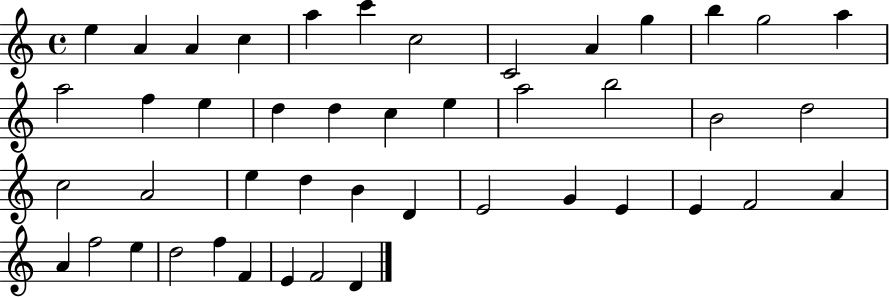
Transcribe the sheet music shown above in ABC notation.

X:1
T:
M:C
L:1/8
K:C
e2 A2 A2 c2 | a2 c'2 c4 | C4 A2 g2 | b2 g4 a2 |
a4 f2 e2 | d2 d2 c2 e2 | a4 b4 | B4 d4 |
c4 A4 | e2 d2 B2 D2 | E4 G2 E2 | E2 F4 A2 |
A2 f4 e2 | d4 f2 F2 | E2 F4 D2 |]